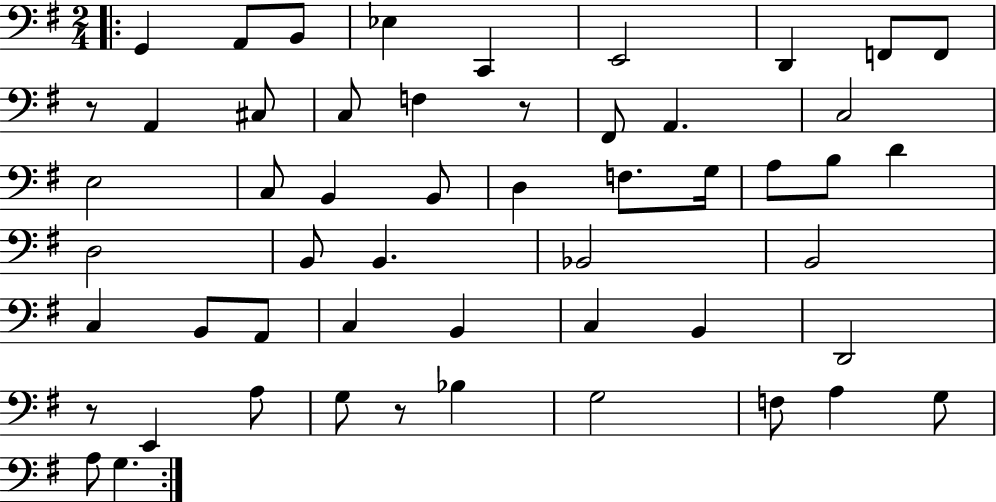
{
  \clef bass
  \numericTimeSignature
  \time 2/4
  \key g \major
  \repeat volta 2 { \bar ".|:" g,4 a,8 b,8 | ees4 c,4 | e,2 | d,4 f,8 f,8 | \break r8 a,4 cis8 | c8 f4 r8 | fis,8 a,4. | c2 | \break e2 | c8 b,4 b,8 | d4 f8. g16 | a8 b8 d'4 | \break d2 | b,8 b,4. | bes,2 | b,2 | \break c4 b,8 a,8 | c4 b,4 | c4 b,4 | d,2 | \break r8 e,4 a8 | g8 r8 bes4 | g2 | f8 a4 g8 | \break a8 g4. | }
}